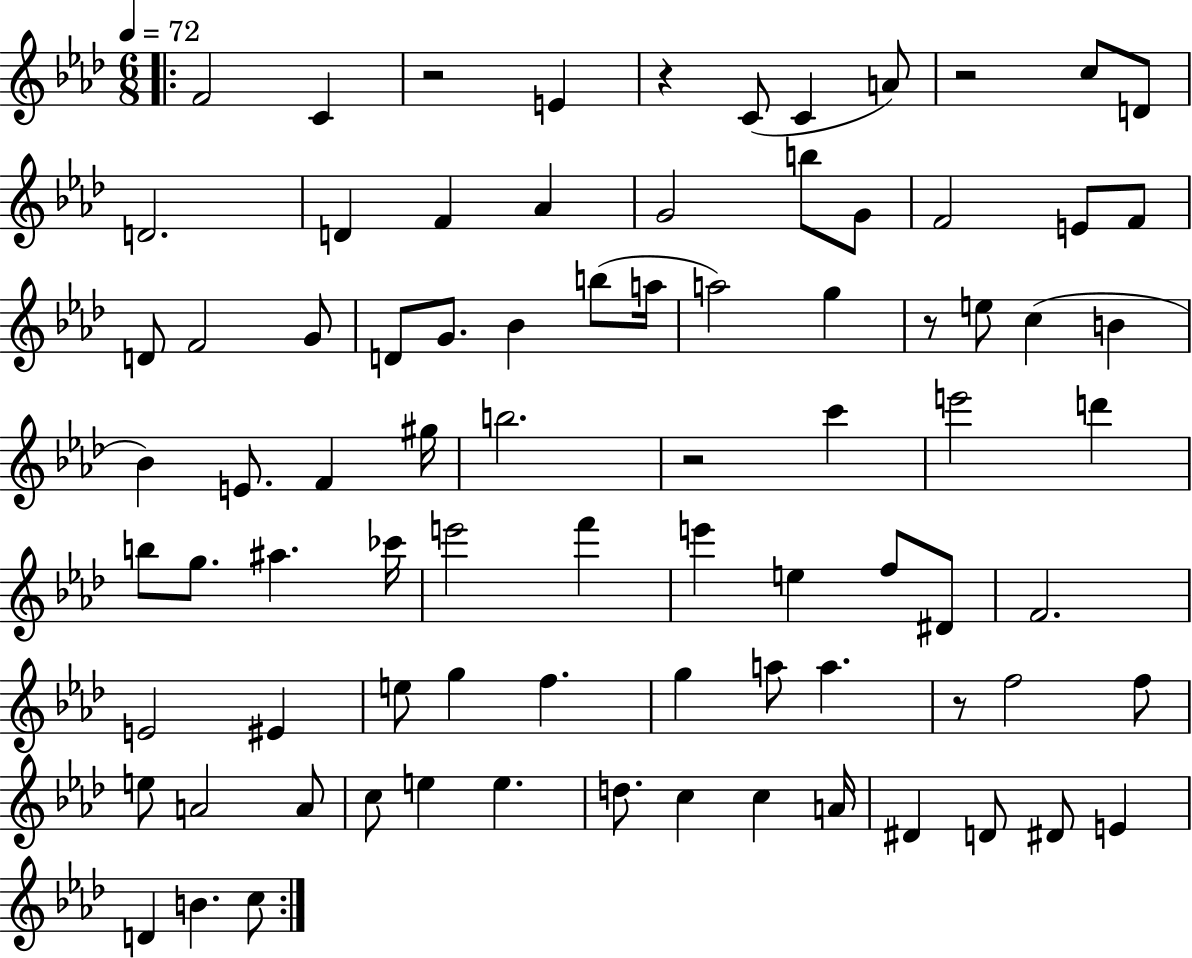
F4/h C4/q R/h E4/q R/q C4/e C4/q A4/e R/h C5/e D4/e D4/h. D4/q F4/q Ab4/q G4/h B5/e G4/e F4/h E4/e F4/e D4/e F4/h G4/e D4/e G4/e. Bb4/q B5/e A5/s A5/h G5/q R/e E5/e C5/q B4/q Bb4/q E4/e. F4/q G#5/s B5/h. R/h C6/q E6/h D6/q B5/e G5/e. A#5/q. Cb6/s E6/h F6/q E6/q E5/q F5/e D#4/e F4/h. E4/h E#4/q E5/e G5/q F5/q. G5/q A5/e A5/q. R/e F5/h F5/e E5/e A4/h A4/e C5/e E5/q E5/q. D5/e. C5/q C5/q A4/s D#4/q D4/e D#4/e E4/q D4/q B4/q. C5/e